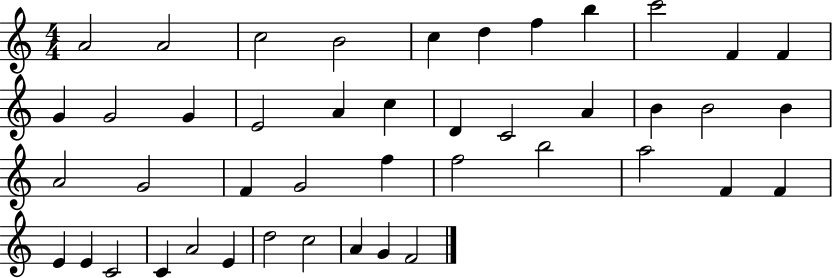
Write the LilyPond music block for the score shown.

{
  \clef treble
  \numericTimeSignature
  \time 4/4
  \key c \major
  a'2 a'2 | c''2 b'2 | c''4 d''4 f''4 b''4 | c'''2 f'4 f'4 | \break g'4 g'2 g'4 | e'2 a'4 c''4 | d'4 c'2 a'4 | b'4 b'2 b'4 | \break a'2 g'2 | f'4 g'2 f''4 | f''2 b''2 | a''2 f'4 f'4 | \break e'4 e'4 c'2 | c'4 a'2 e'4 | d''2 c''2 | a'4 g'4 f'2 | \break \bar "|."
}